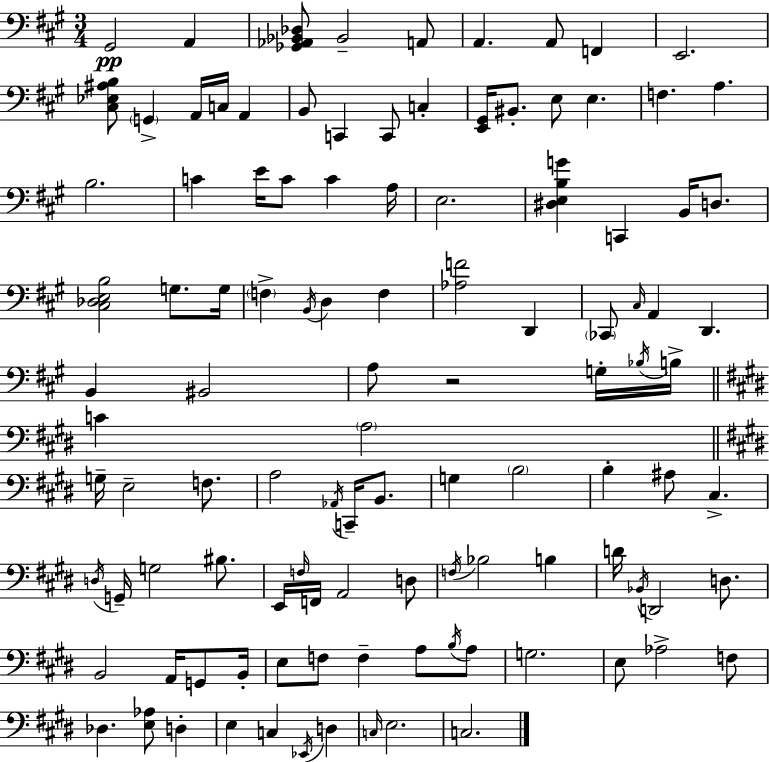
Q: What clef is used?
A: bass